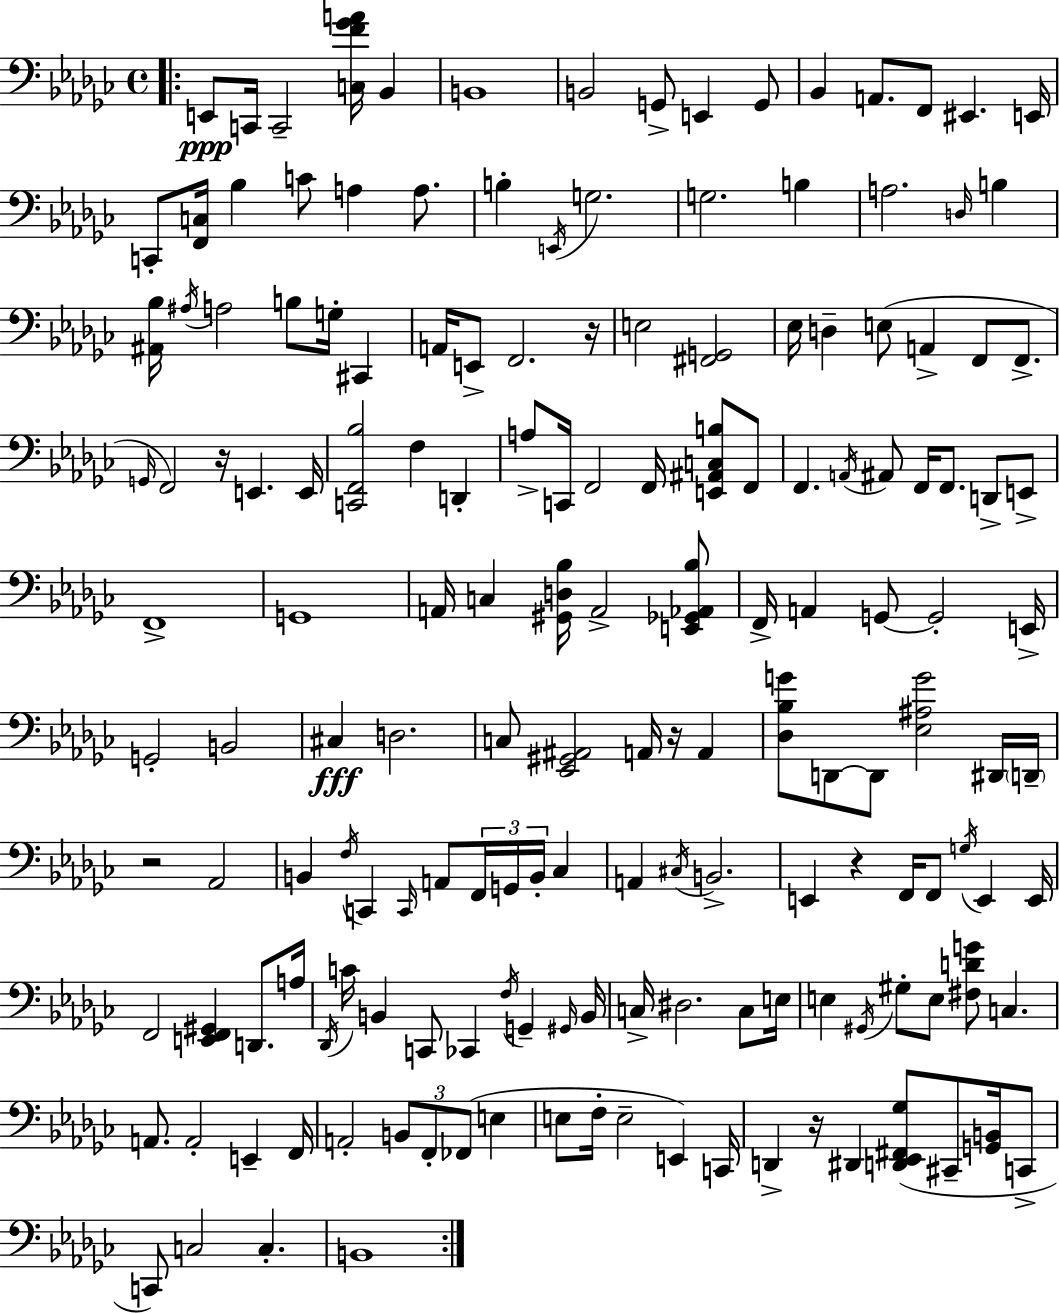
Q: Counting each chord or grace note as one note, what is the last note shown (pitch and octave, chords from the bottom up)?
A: B2